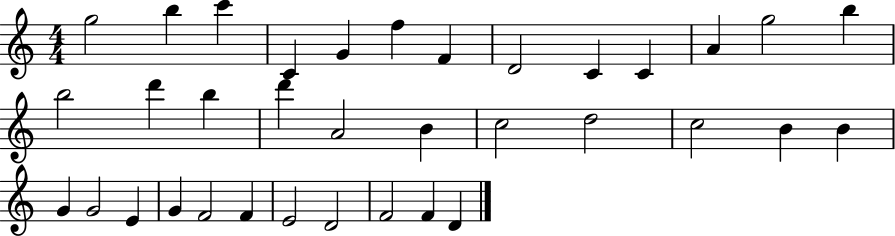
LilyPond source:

{
  \clef treble
  \numericTimeSignature
  \time 4/4
  \key c \major
  g''2 b''4 c'''4 | c'4 g'4 f''4 f'4 | d'2 c'4 c'4 | a'4 g''2 b''4 | \break b''2 d'''4 b''4 | d'''4 a'2 b'4 | c''2 d''2 | c''2 b'4 b'4 | \break g'4 g'2 e'4 | g'4 f'2 f'4 | e'2 d'2 | f'2 f'4 d'4 | \break \bar "|."
}